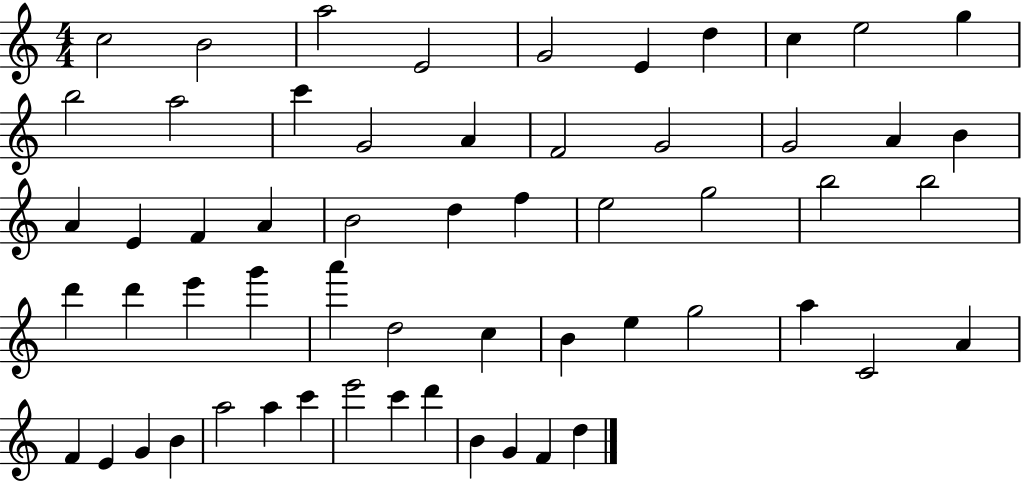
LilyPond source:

{
  \clef treble
  \numericTimeSignature
  \time 4/4
  \key c \major
  c''2 b'2 | a''2 e'2 | g'2 e'4 d''4 | c''4 e''2 g''4 | \break b''2 a''2 | c'''4 g'2 a'4 | f'2 g'2 | g'2 a'4 b'4 | \break a'4 e'4 f'4 a'4 | b'2 d''4 f''4 | e''2 g''2 | b''2 b''2 | \break d'''4 d'''4 e'''4 g'''4 | a'''4 d''2 c''4 | b'4 e''4 g''2 | a''4 c'2 a'4 | \break f'4 e'4 g'4 b'4 | a''2 a''4 c'''4 | e'''2 c'''4 d'''4 | b'4 g'4 f'4 d''4 | \break \bar "|."
}